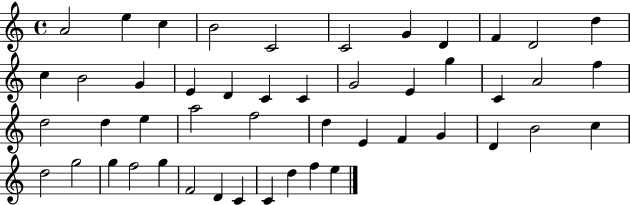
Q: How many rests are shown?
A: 0